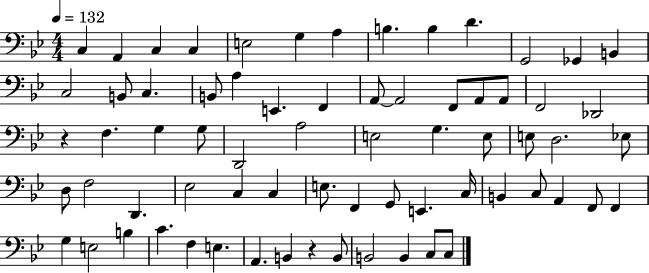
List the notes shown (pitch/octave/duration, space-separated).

C3/q A2/q C3/q C3/q E3/h G3/q A3/q B3/q. B3/q D4/q. G2/h Gb2/q B2/q C3/h B2/e C3/q. B2/e A3/q E2/q. F2/q A2/e A2/h F2/e A2/e A2/e F2/h Db2/h R/q F3/q. G3/q G3/e D2/h A3/h E3/h G3/q. E3/e E3/e D3/h. Eb3/e D3/e F3/h D2/q. Eb3/h C3/q C3/q E3/e. F2/q G2/e E2/q. C3/s B2/q C3/e A2/q F2/e F2/q G3/q E3/h B3/q C4/q. F3/q E3/q. A2/q. B2/q R/q B2/e B2/h B2/q C3/e C3/e